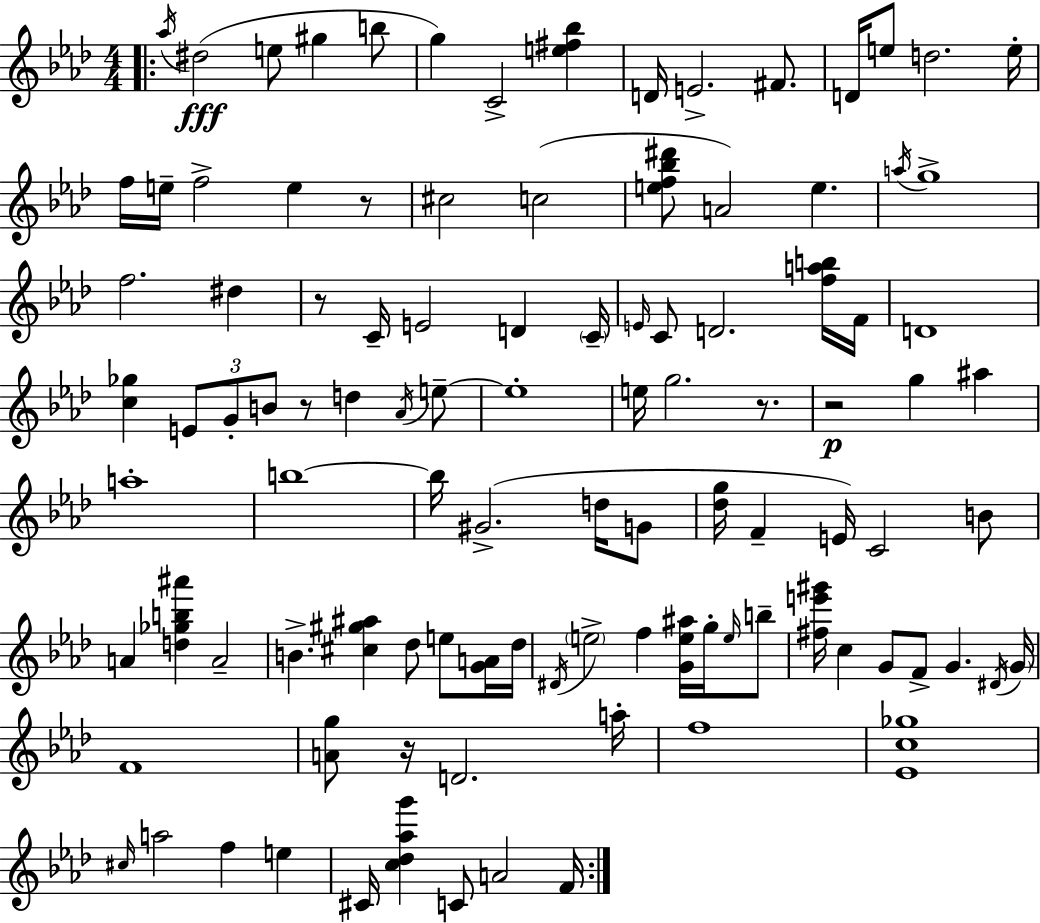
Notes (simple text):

{Ab5/s} D#5/h E5/e G#5/q B5/e G5/q C4/h [E5,F#5,Bb5]/q D4/s E4/h. F#4/e. D4/s E5/e D5/h. E5/s F5/s E5/s F5/h E5/q R/e C#5/h C5/h [E5,F5,Bb5,D#6]/e A4/h E5/q. {A5/s} G5/w F5/h. D#5/q R/e C4/s E4/h D4/q C4/s {E4/s} C4/e D4/h. [F5,A5,B5]/s F4/s D4/w [C5,Gb5]/q 3(E4/e G4/e B4/e) R/e D5/q {Ab4/s} E5/e E5/w E5/s G5/h. R/e. R/h G5/q A#5/q A5/w B5/w B5/s G#4/h. D5/s G4/e [Db5,G5]/s F4/q E4/s C4/h B4/e A4/q [D5,Gb5,B5,A#6]/q A4/h B4/q. [C#5,G#5,A#5]/q Db5/e E5/e [G4,A4]/s Db5/s {D#4/s} E5/h F5/q [G4,E5,A#5]/s G5/s {E5/s} B5/e [F#5,E6,G#6]/s C5/q G4/e F4/e G4/q. {D#4/s} G4/s F4/w [A4,G5]/e R/s D4/h. A5/s F5/w [Eb4,C5,Gb5]/w {C#5/s} A5/h F5/q E5/q C#4/s [C5,Db5,Ab5,G6]/q C4/e A4/h F4/s